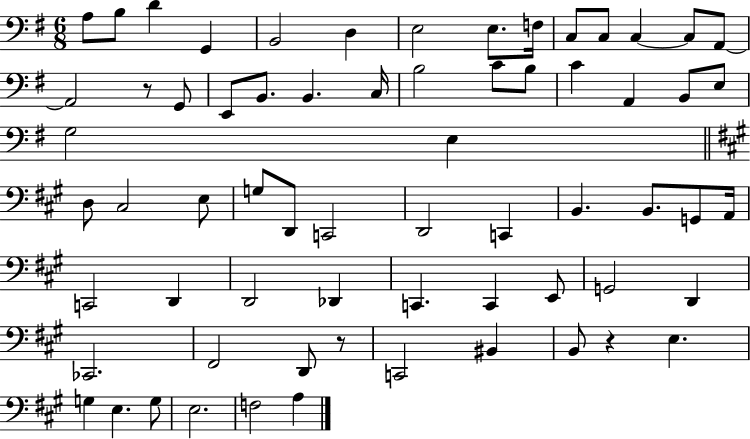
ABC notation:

X:1
T:
M:6/8
L:1/8
K:G clef=bass
A, B, D2 G,,2 | B,,4 D,2 | E,4 E,3/2 =F,/2 | C, C, C,2- C, A,,- |
A,,4 z G,, | E,, B,,3/2 B,,3 C,/2 | B,4 C B, | C2 A,,2 B,, E, |
G,4 E,2 ||
K:A clef=bass
D, C,4 E, | =G, D,, =C,,4 | D,,4 =C,,2 | B,,3 B,,3/2 =G,, A,,/2 |
=C,,4 D,,2 | D,,4 _D,,2 | =C,,3 =C,,2 E,, | =G,,4 D,,2 |
_C,,6 | F,,4 D,, z | =C,,4 ^B,,2 | B,, z2 E,3 |
=G,2 E,3 =G, | E,6 | =F,4 A,2 |]